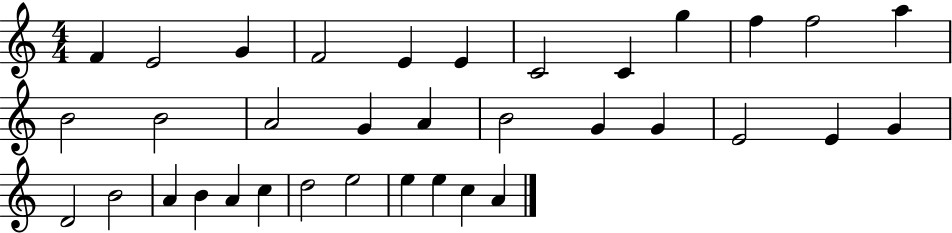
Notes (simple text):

F4/q E4/h G4/q F4/h E4/q E4/q C4/h C4/q G5/q F5/q F5/h A5/q B4/h B4/h A4/h G4/q A4/q B4/h G4/q G4/q E4/h E4/q G4/q D4/h B4/h A4/q B4/q A4/q C5/q D5/h E5/h E5/q E5/q C5/q A4/q